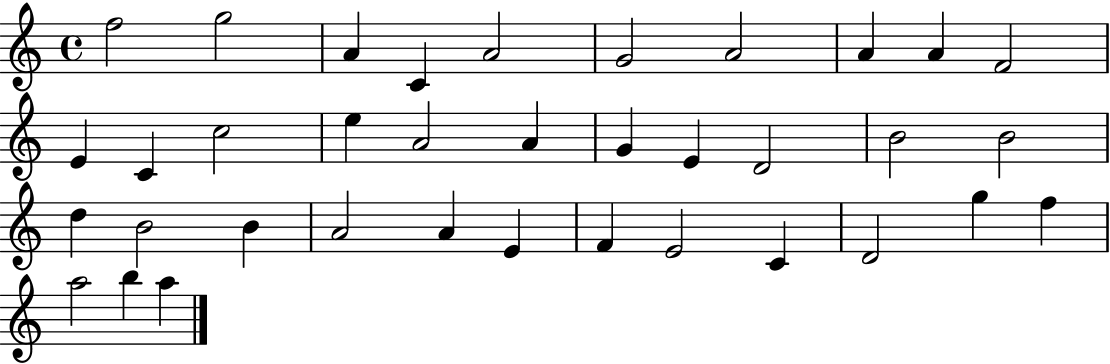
X:1
T:
M:C
L:1/8
K:C
f4 g4 | A2 C2 A4 | G4 A4 | A2 A2 F4 |
E2 C2 c4 | e2 A4 A2 | G2 E2 D4 | B4 B4 |
d2 B4 B2 | A4 A2 E2 | F2 E4 C2 | D4 g2 f2 |
a4 b2 a2 |]